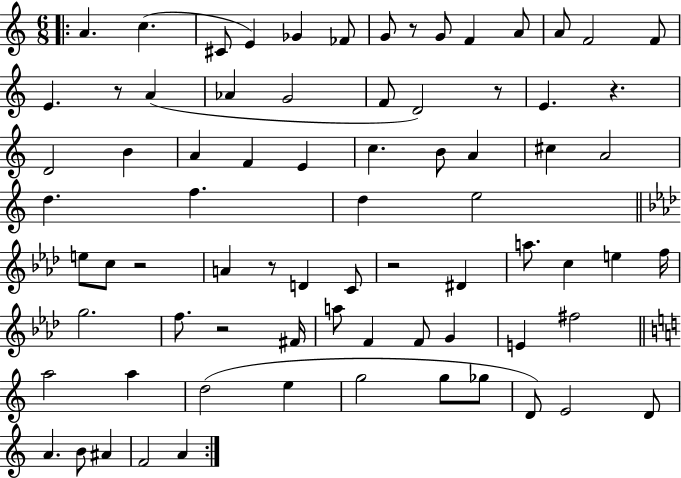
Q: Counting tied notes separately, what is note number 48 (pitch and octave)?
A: A5